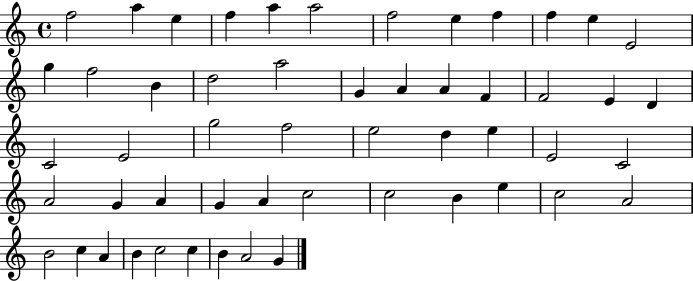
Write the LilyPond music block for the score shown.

{
  \clef treble
  \time 4/4
  \defaultTimeSignature
  \key c \major
  f''2 a''4 e''4 | f''4 a''4 a''2 | f''2 e''4 f''4 | f''4 e''4 e'2 | \break g''4 f''2 b'4 | d''2 a''2 | g'4 a'4 a'4 f'4 | f'2 e'4 d'4 | \break c'2 e'2 | g''2 f''2 | e''2 d''4 e''4 | e'2 c'2 | \break a'2 g'4 a'4 | g'4 a'4 c''2 | c''2 b'4 e''4 | c''2 a'2 | \break b'2 c''4 a'4 | b'4 c''2 c''4 | b'4 a'2 g'4 | \bar "|."
}